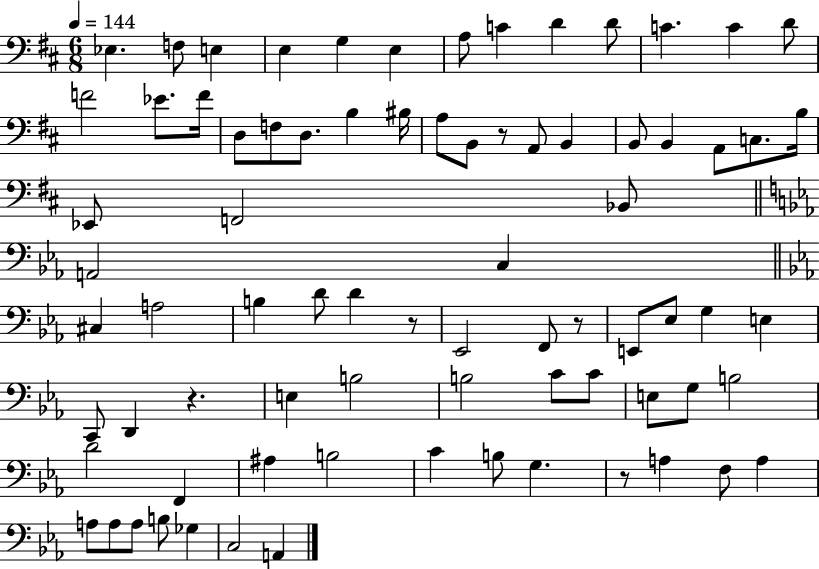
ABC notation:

X:1
T:
M:6/8
L:1/8
Q:1/4=144
K:D clef=bass
_E,3 =F, =E,2 | E,2 G,2 E,2 | A, =C2 D2 D | =C3 =C2 D |
=F4 _E3/2 =F/2 | D, =F, D,3/2 B,2 ^B,/2 | A, B,, z A,, B,,2 | B,, B,,2 A,, =C,3/2 B,/2 |
_E,, =F,,4 _B,, ||
K:Eb clef=bass
=A,,4 C,2 ||
K:Eb clef=bass
^C,2 =A,4 | =B,2 D D2 z | E,,4 F,, z | =E,, _E, G,2 =E,2 |
C,, D,,2 z3 | =E,2 =B,4 | =B,4 C C | =E, G, =B,4 |
D4 F,,2 | ^A,2 =B,4 | C2 =B, G,3 | z =A,2 F, =A,2 |
=A, =A, =A, =B, _G,2 | C,4 =A,,2 |]